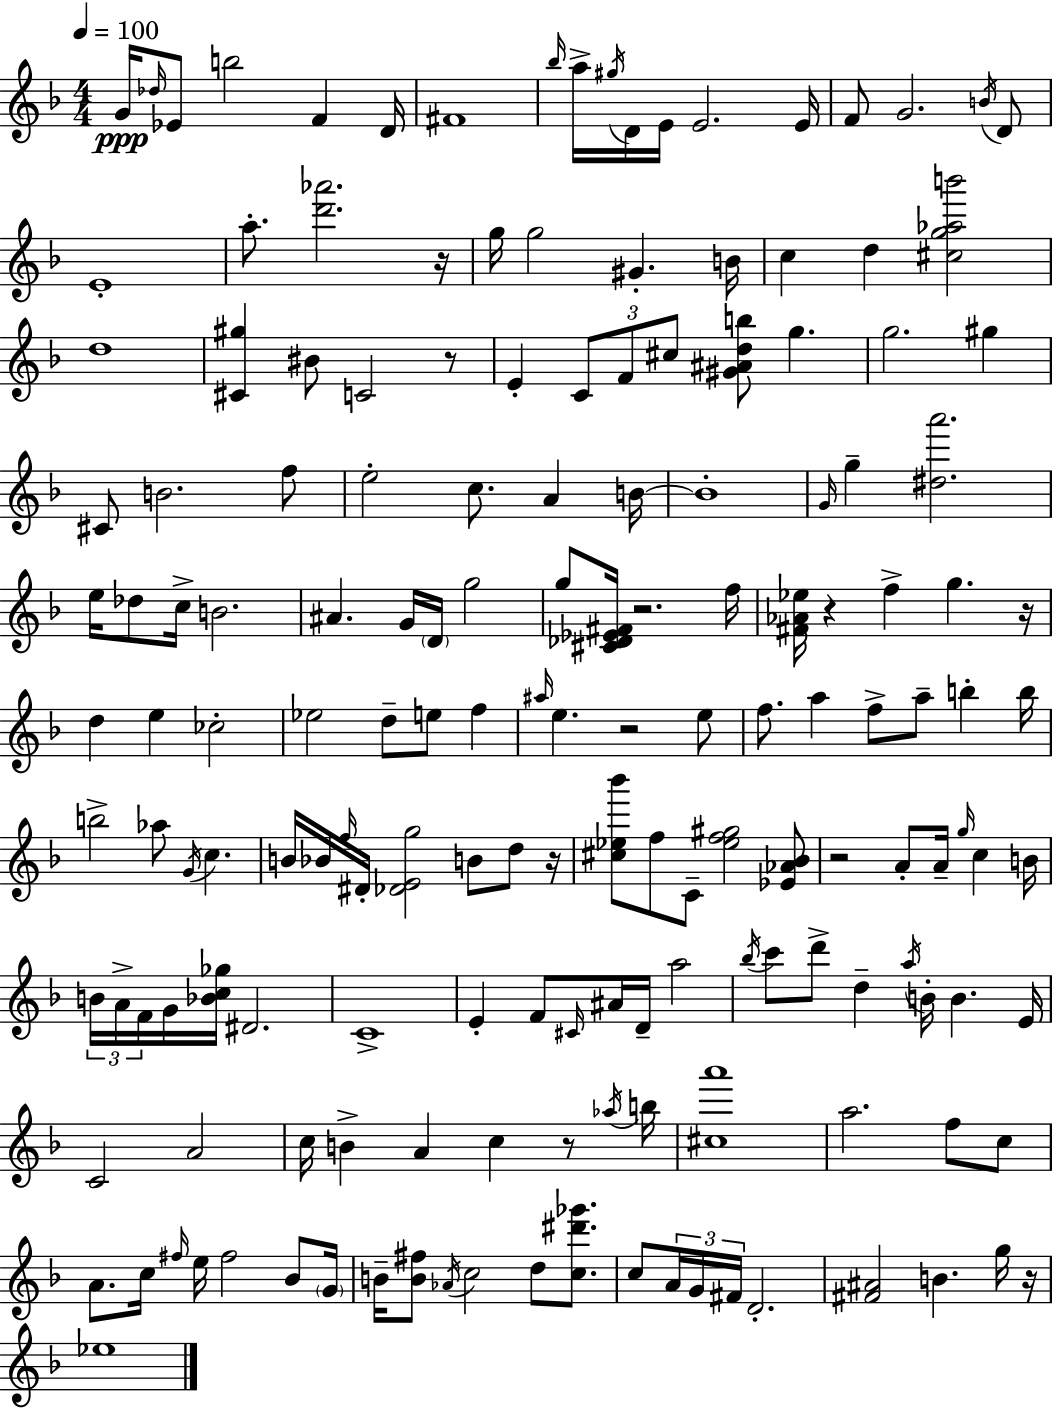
{
  \clef treble
  \numericTimeSignature
  \time 4/4
  \key d \minor
  \tempo 4 = 100
  g'16\ppp \grace { des''16 } ees'8 b''2 f'4 d'16 | fis'1 | \grace { bes''16 } a''16-> \acciaccatura { gis''16 } d'16 e'16 e'2. e'16 | f'8 g'2. \acciaccatura { b'16 } d'8 | \break e'1-. | a''8.-. <d''' aes'''>2. r16 | g''16 g''2 gis'4.-. b'16 | c''4 d''4 <cis'' g'' aes'' b'''>2 | \break d''1 | <cis' gis''>4 bis'8 c'2 r8 | e'4-. \tuplet 3/2 { c'8 f'8 cis''8 } <gis' ais' d'' b''>8 g''4. | g''2. gis''4 | \break cis'8 b'2. f''8 | e''2-. c''8. a'4 b'16~ | b'1-. | \grace { g'16 } g''4-- <dis'' a'''>2. | \break e''16 des''8 c''16-> b'2. | ais'4. g'16 \parenthesize d'16 g''2 | g''8 <cis' des' ees' fis'>16 r2. f''16 | <fis' aes' ees''>16 r4 f''4-> g''4. r16 | \break d''4 e''4 ces''2-. | ees''2 d''8-- e''8 f''4 | \grace { ais''16 } e''4. r2 e''8 | f''8. a''4 f''8-> a''8-- b''4-. b''16 | \break b''2-> aes''8 \acciaccatura { g'16 } c''4. | b'16 bes'16 \grace { f''16 } dis'16-. <des' e' g''>2 b'8 d''8 r16 | <cis'' ees'' bes'''>8 f''8 c'8-- <ees'' f'' gis''>2 <ees' aes' bes'>8 | r2 a'8-. a'16-- \grace { g''16 } c''4 b'16 | \break \tuplet 3/2 { b'16 a'16-> f'16 } g'16 <bes' c'' ges''>16 dis'2. | c'1-> | e'4-. f'8 \grace { cis'16 } ais'16 d'16-- a''2 | \acciaccatura { bes''16 } c'''8 d'''8-> d''4-- \acciaccatura { a''16 } b'16-. b'4. e'16 | \break c'2 a'2 | c''16 b'4-> a'4 c''4 r8 \acciaccatura { aes''16 } b''16 | <cis'' a'''>1 | a''2. f''8 c''8 | \break a'8. c''16 \grace { fis''16 } e''16 fis''2 bes'8 \parenthesize g'16 | b'16-- <b' fis''>8 \acciaccatura { aes'16 } c''2 d''8 <c'' dis''' ges'''>8. | c''8 \tuplet 3/2 { a'16 g'16 fis'16 } d'2.-. | <fis' ais'>2 b'4. g''16 r16 | \break ees''1 | \bar "|."
}